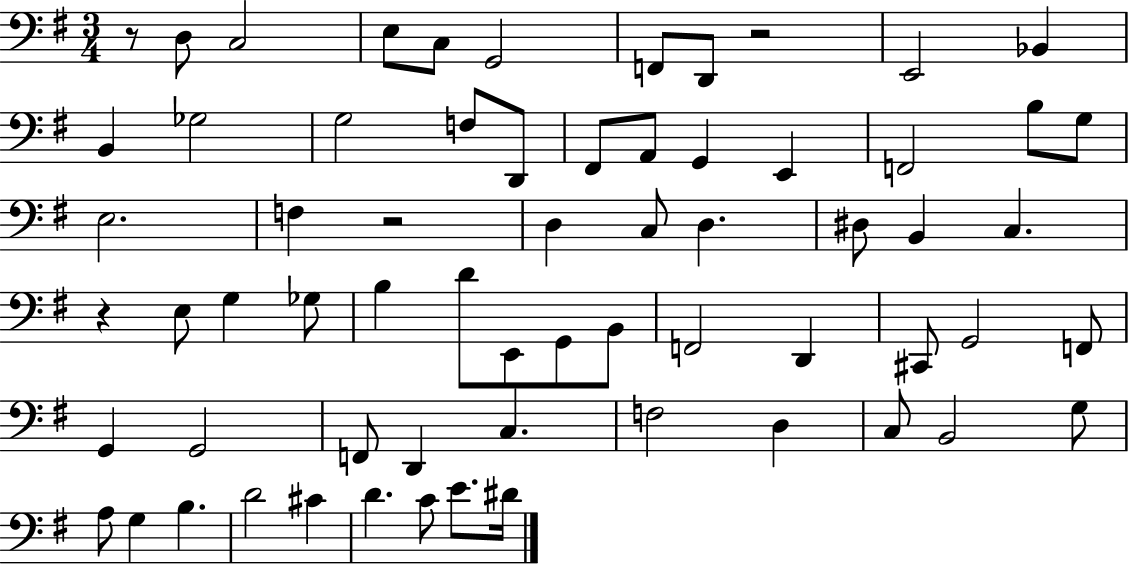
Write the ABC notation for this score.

X:1
T:
M:3/4
L:1/8
K:G clef=bass
z D, C,4 | E, C, G,,4 | =F,, D,, z4 | E,,4 _B,,2 |
B,,2 _G,4 | G,4 =F, D,, | F,, A,, G,,2 E,,2 | =F,,4 B, G, |
E,6 | =F,2 z4 | D,2 C, D,3 | ^D, B,,2 C,3 |
z2 E, G,2 _G, | B,2 D E,, G,, B,, | =F,,4 D,,2 | ^C,, G,,4 =F,, |
G,,2 G,,4 | =F,, D,,2 C,3 | =F,4 D,2 | C, B,,4 G, |
A, G,2 B,3 | D4 ^C2 | D3 C E3/2 ^D/2 |]